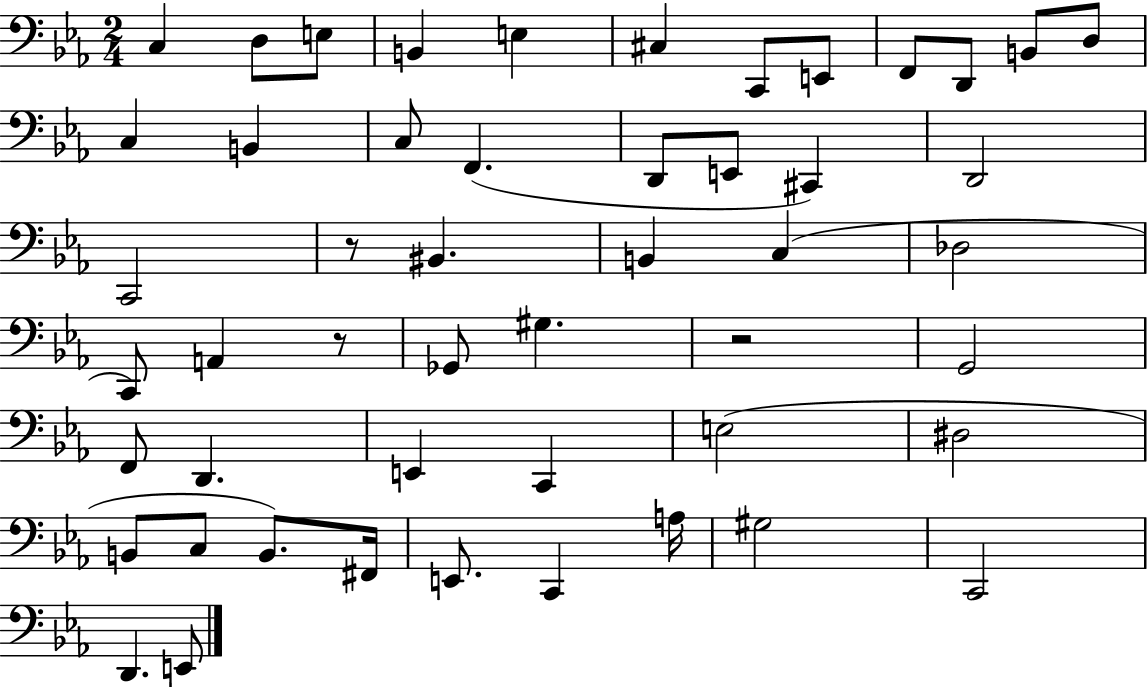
X:1
T:
M:2/4
L:1/8
K:Eb clef=bass
C,2 D, =E, | =B,,2 =E,2 | ^C,2 =C,, =E,, | F,, D,, =B,, D, |
C,2 =B,,2 | C, (F,,3 | D,, =E,, ^C,,2) | D,,4 |
C,,4 | z ^B,,3 | =B,,2 (C,2 | _D,4 |
C,,) =A,,2 z | _G,, ^G,3 | z4 | G,,4 |
F,, D,,3 | =E,,2 C,,2 | (=E,4 | ^D,4 |
=B,, C, =B,,3/2) ^F,,/2 | =E,,3/2 C,,2 =A,/2 | ^G,4 | C,,4 |
D,,3 =E,, |]